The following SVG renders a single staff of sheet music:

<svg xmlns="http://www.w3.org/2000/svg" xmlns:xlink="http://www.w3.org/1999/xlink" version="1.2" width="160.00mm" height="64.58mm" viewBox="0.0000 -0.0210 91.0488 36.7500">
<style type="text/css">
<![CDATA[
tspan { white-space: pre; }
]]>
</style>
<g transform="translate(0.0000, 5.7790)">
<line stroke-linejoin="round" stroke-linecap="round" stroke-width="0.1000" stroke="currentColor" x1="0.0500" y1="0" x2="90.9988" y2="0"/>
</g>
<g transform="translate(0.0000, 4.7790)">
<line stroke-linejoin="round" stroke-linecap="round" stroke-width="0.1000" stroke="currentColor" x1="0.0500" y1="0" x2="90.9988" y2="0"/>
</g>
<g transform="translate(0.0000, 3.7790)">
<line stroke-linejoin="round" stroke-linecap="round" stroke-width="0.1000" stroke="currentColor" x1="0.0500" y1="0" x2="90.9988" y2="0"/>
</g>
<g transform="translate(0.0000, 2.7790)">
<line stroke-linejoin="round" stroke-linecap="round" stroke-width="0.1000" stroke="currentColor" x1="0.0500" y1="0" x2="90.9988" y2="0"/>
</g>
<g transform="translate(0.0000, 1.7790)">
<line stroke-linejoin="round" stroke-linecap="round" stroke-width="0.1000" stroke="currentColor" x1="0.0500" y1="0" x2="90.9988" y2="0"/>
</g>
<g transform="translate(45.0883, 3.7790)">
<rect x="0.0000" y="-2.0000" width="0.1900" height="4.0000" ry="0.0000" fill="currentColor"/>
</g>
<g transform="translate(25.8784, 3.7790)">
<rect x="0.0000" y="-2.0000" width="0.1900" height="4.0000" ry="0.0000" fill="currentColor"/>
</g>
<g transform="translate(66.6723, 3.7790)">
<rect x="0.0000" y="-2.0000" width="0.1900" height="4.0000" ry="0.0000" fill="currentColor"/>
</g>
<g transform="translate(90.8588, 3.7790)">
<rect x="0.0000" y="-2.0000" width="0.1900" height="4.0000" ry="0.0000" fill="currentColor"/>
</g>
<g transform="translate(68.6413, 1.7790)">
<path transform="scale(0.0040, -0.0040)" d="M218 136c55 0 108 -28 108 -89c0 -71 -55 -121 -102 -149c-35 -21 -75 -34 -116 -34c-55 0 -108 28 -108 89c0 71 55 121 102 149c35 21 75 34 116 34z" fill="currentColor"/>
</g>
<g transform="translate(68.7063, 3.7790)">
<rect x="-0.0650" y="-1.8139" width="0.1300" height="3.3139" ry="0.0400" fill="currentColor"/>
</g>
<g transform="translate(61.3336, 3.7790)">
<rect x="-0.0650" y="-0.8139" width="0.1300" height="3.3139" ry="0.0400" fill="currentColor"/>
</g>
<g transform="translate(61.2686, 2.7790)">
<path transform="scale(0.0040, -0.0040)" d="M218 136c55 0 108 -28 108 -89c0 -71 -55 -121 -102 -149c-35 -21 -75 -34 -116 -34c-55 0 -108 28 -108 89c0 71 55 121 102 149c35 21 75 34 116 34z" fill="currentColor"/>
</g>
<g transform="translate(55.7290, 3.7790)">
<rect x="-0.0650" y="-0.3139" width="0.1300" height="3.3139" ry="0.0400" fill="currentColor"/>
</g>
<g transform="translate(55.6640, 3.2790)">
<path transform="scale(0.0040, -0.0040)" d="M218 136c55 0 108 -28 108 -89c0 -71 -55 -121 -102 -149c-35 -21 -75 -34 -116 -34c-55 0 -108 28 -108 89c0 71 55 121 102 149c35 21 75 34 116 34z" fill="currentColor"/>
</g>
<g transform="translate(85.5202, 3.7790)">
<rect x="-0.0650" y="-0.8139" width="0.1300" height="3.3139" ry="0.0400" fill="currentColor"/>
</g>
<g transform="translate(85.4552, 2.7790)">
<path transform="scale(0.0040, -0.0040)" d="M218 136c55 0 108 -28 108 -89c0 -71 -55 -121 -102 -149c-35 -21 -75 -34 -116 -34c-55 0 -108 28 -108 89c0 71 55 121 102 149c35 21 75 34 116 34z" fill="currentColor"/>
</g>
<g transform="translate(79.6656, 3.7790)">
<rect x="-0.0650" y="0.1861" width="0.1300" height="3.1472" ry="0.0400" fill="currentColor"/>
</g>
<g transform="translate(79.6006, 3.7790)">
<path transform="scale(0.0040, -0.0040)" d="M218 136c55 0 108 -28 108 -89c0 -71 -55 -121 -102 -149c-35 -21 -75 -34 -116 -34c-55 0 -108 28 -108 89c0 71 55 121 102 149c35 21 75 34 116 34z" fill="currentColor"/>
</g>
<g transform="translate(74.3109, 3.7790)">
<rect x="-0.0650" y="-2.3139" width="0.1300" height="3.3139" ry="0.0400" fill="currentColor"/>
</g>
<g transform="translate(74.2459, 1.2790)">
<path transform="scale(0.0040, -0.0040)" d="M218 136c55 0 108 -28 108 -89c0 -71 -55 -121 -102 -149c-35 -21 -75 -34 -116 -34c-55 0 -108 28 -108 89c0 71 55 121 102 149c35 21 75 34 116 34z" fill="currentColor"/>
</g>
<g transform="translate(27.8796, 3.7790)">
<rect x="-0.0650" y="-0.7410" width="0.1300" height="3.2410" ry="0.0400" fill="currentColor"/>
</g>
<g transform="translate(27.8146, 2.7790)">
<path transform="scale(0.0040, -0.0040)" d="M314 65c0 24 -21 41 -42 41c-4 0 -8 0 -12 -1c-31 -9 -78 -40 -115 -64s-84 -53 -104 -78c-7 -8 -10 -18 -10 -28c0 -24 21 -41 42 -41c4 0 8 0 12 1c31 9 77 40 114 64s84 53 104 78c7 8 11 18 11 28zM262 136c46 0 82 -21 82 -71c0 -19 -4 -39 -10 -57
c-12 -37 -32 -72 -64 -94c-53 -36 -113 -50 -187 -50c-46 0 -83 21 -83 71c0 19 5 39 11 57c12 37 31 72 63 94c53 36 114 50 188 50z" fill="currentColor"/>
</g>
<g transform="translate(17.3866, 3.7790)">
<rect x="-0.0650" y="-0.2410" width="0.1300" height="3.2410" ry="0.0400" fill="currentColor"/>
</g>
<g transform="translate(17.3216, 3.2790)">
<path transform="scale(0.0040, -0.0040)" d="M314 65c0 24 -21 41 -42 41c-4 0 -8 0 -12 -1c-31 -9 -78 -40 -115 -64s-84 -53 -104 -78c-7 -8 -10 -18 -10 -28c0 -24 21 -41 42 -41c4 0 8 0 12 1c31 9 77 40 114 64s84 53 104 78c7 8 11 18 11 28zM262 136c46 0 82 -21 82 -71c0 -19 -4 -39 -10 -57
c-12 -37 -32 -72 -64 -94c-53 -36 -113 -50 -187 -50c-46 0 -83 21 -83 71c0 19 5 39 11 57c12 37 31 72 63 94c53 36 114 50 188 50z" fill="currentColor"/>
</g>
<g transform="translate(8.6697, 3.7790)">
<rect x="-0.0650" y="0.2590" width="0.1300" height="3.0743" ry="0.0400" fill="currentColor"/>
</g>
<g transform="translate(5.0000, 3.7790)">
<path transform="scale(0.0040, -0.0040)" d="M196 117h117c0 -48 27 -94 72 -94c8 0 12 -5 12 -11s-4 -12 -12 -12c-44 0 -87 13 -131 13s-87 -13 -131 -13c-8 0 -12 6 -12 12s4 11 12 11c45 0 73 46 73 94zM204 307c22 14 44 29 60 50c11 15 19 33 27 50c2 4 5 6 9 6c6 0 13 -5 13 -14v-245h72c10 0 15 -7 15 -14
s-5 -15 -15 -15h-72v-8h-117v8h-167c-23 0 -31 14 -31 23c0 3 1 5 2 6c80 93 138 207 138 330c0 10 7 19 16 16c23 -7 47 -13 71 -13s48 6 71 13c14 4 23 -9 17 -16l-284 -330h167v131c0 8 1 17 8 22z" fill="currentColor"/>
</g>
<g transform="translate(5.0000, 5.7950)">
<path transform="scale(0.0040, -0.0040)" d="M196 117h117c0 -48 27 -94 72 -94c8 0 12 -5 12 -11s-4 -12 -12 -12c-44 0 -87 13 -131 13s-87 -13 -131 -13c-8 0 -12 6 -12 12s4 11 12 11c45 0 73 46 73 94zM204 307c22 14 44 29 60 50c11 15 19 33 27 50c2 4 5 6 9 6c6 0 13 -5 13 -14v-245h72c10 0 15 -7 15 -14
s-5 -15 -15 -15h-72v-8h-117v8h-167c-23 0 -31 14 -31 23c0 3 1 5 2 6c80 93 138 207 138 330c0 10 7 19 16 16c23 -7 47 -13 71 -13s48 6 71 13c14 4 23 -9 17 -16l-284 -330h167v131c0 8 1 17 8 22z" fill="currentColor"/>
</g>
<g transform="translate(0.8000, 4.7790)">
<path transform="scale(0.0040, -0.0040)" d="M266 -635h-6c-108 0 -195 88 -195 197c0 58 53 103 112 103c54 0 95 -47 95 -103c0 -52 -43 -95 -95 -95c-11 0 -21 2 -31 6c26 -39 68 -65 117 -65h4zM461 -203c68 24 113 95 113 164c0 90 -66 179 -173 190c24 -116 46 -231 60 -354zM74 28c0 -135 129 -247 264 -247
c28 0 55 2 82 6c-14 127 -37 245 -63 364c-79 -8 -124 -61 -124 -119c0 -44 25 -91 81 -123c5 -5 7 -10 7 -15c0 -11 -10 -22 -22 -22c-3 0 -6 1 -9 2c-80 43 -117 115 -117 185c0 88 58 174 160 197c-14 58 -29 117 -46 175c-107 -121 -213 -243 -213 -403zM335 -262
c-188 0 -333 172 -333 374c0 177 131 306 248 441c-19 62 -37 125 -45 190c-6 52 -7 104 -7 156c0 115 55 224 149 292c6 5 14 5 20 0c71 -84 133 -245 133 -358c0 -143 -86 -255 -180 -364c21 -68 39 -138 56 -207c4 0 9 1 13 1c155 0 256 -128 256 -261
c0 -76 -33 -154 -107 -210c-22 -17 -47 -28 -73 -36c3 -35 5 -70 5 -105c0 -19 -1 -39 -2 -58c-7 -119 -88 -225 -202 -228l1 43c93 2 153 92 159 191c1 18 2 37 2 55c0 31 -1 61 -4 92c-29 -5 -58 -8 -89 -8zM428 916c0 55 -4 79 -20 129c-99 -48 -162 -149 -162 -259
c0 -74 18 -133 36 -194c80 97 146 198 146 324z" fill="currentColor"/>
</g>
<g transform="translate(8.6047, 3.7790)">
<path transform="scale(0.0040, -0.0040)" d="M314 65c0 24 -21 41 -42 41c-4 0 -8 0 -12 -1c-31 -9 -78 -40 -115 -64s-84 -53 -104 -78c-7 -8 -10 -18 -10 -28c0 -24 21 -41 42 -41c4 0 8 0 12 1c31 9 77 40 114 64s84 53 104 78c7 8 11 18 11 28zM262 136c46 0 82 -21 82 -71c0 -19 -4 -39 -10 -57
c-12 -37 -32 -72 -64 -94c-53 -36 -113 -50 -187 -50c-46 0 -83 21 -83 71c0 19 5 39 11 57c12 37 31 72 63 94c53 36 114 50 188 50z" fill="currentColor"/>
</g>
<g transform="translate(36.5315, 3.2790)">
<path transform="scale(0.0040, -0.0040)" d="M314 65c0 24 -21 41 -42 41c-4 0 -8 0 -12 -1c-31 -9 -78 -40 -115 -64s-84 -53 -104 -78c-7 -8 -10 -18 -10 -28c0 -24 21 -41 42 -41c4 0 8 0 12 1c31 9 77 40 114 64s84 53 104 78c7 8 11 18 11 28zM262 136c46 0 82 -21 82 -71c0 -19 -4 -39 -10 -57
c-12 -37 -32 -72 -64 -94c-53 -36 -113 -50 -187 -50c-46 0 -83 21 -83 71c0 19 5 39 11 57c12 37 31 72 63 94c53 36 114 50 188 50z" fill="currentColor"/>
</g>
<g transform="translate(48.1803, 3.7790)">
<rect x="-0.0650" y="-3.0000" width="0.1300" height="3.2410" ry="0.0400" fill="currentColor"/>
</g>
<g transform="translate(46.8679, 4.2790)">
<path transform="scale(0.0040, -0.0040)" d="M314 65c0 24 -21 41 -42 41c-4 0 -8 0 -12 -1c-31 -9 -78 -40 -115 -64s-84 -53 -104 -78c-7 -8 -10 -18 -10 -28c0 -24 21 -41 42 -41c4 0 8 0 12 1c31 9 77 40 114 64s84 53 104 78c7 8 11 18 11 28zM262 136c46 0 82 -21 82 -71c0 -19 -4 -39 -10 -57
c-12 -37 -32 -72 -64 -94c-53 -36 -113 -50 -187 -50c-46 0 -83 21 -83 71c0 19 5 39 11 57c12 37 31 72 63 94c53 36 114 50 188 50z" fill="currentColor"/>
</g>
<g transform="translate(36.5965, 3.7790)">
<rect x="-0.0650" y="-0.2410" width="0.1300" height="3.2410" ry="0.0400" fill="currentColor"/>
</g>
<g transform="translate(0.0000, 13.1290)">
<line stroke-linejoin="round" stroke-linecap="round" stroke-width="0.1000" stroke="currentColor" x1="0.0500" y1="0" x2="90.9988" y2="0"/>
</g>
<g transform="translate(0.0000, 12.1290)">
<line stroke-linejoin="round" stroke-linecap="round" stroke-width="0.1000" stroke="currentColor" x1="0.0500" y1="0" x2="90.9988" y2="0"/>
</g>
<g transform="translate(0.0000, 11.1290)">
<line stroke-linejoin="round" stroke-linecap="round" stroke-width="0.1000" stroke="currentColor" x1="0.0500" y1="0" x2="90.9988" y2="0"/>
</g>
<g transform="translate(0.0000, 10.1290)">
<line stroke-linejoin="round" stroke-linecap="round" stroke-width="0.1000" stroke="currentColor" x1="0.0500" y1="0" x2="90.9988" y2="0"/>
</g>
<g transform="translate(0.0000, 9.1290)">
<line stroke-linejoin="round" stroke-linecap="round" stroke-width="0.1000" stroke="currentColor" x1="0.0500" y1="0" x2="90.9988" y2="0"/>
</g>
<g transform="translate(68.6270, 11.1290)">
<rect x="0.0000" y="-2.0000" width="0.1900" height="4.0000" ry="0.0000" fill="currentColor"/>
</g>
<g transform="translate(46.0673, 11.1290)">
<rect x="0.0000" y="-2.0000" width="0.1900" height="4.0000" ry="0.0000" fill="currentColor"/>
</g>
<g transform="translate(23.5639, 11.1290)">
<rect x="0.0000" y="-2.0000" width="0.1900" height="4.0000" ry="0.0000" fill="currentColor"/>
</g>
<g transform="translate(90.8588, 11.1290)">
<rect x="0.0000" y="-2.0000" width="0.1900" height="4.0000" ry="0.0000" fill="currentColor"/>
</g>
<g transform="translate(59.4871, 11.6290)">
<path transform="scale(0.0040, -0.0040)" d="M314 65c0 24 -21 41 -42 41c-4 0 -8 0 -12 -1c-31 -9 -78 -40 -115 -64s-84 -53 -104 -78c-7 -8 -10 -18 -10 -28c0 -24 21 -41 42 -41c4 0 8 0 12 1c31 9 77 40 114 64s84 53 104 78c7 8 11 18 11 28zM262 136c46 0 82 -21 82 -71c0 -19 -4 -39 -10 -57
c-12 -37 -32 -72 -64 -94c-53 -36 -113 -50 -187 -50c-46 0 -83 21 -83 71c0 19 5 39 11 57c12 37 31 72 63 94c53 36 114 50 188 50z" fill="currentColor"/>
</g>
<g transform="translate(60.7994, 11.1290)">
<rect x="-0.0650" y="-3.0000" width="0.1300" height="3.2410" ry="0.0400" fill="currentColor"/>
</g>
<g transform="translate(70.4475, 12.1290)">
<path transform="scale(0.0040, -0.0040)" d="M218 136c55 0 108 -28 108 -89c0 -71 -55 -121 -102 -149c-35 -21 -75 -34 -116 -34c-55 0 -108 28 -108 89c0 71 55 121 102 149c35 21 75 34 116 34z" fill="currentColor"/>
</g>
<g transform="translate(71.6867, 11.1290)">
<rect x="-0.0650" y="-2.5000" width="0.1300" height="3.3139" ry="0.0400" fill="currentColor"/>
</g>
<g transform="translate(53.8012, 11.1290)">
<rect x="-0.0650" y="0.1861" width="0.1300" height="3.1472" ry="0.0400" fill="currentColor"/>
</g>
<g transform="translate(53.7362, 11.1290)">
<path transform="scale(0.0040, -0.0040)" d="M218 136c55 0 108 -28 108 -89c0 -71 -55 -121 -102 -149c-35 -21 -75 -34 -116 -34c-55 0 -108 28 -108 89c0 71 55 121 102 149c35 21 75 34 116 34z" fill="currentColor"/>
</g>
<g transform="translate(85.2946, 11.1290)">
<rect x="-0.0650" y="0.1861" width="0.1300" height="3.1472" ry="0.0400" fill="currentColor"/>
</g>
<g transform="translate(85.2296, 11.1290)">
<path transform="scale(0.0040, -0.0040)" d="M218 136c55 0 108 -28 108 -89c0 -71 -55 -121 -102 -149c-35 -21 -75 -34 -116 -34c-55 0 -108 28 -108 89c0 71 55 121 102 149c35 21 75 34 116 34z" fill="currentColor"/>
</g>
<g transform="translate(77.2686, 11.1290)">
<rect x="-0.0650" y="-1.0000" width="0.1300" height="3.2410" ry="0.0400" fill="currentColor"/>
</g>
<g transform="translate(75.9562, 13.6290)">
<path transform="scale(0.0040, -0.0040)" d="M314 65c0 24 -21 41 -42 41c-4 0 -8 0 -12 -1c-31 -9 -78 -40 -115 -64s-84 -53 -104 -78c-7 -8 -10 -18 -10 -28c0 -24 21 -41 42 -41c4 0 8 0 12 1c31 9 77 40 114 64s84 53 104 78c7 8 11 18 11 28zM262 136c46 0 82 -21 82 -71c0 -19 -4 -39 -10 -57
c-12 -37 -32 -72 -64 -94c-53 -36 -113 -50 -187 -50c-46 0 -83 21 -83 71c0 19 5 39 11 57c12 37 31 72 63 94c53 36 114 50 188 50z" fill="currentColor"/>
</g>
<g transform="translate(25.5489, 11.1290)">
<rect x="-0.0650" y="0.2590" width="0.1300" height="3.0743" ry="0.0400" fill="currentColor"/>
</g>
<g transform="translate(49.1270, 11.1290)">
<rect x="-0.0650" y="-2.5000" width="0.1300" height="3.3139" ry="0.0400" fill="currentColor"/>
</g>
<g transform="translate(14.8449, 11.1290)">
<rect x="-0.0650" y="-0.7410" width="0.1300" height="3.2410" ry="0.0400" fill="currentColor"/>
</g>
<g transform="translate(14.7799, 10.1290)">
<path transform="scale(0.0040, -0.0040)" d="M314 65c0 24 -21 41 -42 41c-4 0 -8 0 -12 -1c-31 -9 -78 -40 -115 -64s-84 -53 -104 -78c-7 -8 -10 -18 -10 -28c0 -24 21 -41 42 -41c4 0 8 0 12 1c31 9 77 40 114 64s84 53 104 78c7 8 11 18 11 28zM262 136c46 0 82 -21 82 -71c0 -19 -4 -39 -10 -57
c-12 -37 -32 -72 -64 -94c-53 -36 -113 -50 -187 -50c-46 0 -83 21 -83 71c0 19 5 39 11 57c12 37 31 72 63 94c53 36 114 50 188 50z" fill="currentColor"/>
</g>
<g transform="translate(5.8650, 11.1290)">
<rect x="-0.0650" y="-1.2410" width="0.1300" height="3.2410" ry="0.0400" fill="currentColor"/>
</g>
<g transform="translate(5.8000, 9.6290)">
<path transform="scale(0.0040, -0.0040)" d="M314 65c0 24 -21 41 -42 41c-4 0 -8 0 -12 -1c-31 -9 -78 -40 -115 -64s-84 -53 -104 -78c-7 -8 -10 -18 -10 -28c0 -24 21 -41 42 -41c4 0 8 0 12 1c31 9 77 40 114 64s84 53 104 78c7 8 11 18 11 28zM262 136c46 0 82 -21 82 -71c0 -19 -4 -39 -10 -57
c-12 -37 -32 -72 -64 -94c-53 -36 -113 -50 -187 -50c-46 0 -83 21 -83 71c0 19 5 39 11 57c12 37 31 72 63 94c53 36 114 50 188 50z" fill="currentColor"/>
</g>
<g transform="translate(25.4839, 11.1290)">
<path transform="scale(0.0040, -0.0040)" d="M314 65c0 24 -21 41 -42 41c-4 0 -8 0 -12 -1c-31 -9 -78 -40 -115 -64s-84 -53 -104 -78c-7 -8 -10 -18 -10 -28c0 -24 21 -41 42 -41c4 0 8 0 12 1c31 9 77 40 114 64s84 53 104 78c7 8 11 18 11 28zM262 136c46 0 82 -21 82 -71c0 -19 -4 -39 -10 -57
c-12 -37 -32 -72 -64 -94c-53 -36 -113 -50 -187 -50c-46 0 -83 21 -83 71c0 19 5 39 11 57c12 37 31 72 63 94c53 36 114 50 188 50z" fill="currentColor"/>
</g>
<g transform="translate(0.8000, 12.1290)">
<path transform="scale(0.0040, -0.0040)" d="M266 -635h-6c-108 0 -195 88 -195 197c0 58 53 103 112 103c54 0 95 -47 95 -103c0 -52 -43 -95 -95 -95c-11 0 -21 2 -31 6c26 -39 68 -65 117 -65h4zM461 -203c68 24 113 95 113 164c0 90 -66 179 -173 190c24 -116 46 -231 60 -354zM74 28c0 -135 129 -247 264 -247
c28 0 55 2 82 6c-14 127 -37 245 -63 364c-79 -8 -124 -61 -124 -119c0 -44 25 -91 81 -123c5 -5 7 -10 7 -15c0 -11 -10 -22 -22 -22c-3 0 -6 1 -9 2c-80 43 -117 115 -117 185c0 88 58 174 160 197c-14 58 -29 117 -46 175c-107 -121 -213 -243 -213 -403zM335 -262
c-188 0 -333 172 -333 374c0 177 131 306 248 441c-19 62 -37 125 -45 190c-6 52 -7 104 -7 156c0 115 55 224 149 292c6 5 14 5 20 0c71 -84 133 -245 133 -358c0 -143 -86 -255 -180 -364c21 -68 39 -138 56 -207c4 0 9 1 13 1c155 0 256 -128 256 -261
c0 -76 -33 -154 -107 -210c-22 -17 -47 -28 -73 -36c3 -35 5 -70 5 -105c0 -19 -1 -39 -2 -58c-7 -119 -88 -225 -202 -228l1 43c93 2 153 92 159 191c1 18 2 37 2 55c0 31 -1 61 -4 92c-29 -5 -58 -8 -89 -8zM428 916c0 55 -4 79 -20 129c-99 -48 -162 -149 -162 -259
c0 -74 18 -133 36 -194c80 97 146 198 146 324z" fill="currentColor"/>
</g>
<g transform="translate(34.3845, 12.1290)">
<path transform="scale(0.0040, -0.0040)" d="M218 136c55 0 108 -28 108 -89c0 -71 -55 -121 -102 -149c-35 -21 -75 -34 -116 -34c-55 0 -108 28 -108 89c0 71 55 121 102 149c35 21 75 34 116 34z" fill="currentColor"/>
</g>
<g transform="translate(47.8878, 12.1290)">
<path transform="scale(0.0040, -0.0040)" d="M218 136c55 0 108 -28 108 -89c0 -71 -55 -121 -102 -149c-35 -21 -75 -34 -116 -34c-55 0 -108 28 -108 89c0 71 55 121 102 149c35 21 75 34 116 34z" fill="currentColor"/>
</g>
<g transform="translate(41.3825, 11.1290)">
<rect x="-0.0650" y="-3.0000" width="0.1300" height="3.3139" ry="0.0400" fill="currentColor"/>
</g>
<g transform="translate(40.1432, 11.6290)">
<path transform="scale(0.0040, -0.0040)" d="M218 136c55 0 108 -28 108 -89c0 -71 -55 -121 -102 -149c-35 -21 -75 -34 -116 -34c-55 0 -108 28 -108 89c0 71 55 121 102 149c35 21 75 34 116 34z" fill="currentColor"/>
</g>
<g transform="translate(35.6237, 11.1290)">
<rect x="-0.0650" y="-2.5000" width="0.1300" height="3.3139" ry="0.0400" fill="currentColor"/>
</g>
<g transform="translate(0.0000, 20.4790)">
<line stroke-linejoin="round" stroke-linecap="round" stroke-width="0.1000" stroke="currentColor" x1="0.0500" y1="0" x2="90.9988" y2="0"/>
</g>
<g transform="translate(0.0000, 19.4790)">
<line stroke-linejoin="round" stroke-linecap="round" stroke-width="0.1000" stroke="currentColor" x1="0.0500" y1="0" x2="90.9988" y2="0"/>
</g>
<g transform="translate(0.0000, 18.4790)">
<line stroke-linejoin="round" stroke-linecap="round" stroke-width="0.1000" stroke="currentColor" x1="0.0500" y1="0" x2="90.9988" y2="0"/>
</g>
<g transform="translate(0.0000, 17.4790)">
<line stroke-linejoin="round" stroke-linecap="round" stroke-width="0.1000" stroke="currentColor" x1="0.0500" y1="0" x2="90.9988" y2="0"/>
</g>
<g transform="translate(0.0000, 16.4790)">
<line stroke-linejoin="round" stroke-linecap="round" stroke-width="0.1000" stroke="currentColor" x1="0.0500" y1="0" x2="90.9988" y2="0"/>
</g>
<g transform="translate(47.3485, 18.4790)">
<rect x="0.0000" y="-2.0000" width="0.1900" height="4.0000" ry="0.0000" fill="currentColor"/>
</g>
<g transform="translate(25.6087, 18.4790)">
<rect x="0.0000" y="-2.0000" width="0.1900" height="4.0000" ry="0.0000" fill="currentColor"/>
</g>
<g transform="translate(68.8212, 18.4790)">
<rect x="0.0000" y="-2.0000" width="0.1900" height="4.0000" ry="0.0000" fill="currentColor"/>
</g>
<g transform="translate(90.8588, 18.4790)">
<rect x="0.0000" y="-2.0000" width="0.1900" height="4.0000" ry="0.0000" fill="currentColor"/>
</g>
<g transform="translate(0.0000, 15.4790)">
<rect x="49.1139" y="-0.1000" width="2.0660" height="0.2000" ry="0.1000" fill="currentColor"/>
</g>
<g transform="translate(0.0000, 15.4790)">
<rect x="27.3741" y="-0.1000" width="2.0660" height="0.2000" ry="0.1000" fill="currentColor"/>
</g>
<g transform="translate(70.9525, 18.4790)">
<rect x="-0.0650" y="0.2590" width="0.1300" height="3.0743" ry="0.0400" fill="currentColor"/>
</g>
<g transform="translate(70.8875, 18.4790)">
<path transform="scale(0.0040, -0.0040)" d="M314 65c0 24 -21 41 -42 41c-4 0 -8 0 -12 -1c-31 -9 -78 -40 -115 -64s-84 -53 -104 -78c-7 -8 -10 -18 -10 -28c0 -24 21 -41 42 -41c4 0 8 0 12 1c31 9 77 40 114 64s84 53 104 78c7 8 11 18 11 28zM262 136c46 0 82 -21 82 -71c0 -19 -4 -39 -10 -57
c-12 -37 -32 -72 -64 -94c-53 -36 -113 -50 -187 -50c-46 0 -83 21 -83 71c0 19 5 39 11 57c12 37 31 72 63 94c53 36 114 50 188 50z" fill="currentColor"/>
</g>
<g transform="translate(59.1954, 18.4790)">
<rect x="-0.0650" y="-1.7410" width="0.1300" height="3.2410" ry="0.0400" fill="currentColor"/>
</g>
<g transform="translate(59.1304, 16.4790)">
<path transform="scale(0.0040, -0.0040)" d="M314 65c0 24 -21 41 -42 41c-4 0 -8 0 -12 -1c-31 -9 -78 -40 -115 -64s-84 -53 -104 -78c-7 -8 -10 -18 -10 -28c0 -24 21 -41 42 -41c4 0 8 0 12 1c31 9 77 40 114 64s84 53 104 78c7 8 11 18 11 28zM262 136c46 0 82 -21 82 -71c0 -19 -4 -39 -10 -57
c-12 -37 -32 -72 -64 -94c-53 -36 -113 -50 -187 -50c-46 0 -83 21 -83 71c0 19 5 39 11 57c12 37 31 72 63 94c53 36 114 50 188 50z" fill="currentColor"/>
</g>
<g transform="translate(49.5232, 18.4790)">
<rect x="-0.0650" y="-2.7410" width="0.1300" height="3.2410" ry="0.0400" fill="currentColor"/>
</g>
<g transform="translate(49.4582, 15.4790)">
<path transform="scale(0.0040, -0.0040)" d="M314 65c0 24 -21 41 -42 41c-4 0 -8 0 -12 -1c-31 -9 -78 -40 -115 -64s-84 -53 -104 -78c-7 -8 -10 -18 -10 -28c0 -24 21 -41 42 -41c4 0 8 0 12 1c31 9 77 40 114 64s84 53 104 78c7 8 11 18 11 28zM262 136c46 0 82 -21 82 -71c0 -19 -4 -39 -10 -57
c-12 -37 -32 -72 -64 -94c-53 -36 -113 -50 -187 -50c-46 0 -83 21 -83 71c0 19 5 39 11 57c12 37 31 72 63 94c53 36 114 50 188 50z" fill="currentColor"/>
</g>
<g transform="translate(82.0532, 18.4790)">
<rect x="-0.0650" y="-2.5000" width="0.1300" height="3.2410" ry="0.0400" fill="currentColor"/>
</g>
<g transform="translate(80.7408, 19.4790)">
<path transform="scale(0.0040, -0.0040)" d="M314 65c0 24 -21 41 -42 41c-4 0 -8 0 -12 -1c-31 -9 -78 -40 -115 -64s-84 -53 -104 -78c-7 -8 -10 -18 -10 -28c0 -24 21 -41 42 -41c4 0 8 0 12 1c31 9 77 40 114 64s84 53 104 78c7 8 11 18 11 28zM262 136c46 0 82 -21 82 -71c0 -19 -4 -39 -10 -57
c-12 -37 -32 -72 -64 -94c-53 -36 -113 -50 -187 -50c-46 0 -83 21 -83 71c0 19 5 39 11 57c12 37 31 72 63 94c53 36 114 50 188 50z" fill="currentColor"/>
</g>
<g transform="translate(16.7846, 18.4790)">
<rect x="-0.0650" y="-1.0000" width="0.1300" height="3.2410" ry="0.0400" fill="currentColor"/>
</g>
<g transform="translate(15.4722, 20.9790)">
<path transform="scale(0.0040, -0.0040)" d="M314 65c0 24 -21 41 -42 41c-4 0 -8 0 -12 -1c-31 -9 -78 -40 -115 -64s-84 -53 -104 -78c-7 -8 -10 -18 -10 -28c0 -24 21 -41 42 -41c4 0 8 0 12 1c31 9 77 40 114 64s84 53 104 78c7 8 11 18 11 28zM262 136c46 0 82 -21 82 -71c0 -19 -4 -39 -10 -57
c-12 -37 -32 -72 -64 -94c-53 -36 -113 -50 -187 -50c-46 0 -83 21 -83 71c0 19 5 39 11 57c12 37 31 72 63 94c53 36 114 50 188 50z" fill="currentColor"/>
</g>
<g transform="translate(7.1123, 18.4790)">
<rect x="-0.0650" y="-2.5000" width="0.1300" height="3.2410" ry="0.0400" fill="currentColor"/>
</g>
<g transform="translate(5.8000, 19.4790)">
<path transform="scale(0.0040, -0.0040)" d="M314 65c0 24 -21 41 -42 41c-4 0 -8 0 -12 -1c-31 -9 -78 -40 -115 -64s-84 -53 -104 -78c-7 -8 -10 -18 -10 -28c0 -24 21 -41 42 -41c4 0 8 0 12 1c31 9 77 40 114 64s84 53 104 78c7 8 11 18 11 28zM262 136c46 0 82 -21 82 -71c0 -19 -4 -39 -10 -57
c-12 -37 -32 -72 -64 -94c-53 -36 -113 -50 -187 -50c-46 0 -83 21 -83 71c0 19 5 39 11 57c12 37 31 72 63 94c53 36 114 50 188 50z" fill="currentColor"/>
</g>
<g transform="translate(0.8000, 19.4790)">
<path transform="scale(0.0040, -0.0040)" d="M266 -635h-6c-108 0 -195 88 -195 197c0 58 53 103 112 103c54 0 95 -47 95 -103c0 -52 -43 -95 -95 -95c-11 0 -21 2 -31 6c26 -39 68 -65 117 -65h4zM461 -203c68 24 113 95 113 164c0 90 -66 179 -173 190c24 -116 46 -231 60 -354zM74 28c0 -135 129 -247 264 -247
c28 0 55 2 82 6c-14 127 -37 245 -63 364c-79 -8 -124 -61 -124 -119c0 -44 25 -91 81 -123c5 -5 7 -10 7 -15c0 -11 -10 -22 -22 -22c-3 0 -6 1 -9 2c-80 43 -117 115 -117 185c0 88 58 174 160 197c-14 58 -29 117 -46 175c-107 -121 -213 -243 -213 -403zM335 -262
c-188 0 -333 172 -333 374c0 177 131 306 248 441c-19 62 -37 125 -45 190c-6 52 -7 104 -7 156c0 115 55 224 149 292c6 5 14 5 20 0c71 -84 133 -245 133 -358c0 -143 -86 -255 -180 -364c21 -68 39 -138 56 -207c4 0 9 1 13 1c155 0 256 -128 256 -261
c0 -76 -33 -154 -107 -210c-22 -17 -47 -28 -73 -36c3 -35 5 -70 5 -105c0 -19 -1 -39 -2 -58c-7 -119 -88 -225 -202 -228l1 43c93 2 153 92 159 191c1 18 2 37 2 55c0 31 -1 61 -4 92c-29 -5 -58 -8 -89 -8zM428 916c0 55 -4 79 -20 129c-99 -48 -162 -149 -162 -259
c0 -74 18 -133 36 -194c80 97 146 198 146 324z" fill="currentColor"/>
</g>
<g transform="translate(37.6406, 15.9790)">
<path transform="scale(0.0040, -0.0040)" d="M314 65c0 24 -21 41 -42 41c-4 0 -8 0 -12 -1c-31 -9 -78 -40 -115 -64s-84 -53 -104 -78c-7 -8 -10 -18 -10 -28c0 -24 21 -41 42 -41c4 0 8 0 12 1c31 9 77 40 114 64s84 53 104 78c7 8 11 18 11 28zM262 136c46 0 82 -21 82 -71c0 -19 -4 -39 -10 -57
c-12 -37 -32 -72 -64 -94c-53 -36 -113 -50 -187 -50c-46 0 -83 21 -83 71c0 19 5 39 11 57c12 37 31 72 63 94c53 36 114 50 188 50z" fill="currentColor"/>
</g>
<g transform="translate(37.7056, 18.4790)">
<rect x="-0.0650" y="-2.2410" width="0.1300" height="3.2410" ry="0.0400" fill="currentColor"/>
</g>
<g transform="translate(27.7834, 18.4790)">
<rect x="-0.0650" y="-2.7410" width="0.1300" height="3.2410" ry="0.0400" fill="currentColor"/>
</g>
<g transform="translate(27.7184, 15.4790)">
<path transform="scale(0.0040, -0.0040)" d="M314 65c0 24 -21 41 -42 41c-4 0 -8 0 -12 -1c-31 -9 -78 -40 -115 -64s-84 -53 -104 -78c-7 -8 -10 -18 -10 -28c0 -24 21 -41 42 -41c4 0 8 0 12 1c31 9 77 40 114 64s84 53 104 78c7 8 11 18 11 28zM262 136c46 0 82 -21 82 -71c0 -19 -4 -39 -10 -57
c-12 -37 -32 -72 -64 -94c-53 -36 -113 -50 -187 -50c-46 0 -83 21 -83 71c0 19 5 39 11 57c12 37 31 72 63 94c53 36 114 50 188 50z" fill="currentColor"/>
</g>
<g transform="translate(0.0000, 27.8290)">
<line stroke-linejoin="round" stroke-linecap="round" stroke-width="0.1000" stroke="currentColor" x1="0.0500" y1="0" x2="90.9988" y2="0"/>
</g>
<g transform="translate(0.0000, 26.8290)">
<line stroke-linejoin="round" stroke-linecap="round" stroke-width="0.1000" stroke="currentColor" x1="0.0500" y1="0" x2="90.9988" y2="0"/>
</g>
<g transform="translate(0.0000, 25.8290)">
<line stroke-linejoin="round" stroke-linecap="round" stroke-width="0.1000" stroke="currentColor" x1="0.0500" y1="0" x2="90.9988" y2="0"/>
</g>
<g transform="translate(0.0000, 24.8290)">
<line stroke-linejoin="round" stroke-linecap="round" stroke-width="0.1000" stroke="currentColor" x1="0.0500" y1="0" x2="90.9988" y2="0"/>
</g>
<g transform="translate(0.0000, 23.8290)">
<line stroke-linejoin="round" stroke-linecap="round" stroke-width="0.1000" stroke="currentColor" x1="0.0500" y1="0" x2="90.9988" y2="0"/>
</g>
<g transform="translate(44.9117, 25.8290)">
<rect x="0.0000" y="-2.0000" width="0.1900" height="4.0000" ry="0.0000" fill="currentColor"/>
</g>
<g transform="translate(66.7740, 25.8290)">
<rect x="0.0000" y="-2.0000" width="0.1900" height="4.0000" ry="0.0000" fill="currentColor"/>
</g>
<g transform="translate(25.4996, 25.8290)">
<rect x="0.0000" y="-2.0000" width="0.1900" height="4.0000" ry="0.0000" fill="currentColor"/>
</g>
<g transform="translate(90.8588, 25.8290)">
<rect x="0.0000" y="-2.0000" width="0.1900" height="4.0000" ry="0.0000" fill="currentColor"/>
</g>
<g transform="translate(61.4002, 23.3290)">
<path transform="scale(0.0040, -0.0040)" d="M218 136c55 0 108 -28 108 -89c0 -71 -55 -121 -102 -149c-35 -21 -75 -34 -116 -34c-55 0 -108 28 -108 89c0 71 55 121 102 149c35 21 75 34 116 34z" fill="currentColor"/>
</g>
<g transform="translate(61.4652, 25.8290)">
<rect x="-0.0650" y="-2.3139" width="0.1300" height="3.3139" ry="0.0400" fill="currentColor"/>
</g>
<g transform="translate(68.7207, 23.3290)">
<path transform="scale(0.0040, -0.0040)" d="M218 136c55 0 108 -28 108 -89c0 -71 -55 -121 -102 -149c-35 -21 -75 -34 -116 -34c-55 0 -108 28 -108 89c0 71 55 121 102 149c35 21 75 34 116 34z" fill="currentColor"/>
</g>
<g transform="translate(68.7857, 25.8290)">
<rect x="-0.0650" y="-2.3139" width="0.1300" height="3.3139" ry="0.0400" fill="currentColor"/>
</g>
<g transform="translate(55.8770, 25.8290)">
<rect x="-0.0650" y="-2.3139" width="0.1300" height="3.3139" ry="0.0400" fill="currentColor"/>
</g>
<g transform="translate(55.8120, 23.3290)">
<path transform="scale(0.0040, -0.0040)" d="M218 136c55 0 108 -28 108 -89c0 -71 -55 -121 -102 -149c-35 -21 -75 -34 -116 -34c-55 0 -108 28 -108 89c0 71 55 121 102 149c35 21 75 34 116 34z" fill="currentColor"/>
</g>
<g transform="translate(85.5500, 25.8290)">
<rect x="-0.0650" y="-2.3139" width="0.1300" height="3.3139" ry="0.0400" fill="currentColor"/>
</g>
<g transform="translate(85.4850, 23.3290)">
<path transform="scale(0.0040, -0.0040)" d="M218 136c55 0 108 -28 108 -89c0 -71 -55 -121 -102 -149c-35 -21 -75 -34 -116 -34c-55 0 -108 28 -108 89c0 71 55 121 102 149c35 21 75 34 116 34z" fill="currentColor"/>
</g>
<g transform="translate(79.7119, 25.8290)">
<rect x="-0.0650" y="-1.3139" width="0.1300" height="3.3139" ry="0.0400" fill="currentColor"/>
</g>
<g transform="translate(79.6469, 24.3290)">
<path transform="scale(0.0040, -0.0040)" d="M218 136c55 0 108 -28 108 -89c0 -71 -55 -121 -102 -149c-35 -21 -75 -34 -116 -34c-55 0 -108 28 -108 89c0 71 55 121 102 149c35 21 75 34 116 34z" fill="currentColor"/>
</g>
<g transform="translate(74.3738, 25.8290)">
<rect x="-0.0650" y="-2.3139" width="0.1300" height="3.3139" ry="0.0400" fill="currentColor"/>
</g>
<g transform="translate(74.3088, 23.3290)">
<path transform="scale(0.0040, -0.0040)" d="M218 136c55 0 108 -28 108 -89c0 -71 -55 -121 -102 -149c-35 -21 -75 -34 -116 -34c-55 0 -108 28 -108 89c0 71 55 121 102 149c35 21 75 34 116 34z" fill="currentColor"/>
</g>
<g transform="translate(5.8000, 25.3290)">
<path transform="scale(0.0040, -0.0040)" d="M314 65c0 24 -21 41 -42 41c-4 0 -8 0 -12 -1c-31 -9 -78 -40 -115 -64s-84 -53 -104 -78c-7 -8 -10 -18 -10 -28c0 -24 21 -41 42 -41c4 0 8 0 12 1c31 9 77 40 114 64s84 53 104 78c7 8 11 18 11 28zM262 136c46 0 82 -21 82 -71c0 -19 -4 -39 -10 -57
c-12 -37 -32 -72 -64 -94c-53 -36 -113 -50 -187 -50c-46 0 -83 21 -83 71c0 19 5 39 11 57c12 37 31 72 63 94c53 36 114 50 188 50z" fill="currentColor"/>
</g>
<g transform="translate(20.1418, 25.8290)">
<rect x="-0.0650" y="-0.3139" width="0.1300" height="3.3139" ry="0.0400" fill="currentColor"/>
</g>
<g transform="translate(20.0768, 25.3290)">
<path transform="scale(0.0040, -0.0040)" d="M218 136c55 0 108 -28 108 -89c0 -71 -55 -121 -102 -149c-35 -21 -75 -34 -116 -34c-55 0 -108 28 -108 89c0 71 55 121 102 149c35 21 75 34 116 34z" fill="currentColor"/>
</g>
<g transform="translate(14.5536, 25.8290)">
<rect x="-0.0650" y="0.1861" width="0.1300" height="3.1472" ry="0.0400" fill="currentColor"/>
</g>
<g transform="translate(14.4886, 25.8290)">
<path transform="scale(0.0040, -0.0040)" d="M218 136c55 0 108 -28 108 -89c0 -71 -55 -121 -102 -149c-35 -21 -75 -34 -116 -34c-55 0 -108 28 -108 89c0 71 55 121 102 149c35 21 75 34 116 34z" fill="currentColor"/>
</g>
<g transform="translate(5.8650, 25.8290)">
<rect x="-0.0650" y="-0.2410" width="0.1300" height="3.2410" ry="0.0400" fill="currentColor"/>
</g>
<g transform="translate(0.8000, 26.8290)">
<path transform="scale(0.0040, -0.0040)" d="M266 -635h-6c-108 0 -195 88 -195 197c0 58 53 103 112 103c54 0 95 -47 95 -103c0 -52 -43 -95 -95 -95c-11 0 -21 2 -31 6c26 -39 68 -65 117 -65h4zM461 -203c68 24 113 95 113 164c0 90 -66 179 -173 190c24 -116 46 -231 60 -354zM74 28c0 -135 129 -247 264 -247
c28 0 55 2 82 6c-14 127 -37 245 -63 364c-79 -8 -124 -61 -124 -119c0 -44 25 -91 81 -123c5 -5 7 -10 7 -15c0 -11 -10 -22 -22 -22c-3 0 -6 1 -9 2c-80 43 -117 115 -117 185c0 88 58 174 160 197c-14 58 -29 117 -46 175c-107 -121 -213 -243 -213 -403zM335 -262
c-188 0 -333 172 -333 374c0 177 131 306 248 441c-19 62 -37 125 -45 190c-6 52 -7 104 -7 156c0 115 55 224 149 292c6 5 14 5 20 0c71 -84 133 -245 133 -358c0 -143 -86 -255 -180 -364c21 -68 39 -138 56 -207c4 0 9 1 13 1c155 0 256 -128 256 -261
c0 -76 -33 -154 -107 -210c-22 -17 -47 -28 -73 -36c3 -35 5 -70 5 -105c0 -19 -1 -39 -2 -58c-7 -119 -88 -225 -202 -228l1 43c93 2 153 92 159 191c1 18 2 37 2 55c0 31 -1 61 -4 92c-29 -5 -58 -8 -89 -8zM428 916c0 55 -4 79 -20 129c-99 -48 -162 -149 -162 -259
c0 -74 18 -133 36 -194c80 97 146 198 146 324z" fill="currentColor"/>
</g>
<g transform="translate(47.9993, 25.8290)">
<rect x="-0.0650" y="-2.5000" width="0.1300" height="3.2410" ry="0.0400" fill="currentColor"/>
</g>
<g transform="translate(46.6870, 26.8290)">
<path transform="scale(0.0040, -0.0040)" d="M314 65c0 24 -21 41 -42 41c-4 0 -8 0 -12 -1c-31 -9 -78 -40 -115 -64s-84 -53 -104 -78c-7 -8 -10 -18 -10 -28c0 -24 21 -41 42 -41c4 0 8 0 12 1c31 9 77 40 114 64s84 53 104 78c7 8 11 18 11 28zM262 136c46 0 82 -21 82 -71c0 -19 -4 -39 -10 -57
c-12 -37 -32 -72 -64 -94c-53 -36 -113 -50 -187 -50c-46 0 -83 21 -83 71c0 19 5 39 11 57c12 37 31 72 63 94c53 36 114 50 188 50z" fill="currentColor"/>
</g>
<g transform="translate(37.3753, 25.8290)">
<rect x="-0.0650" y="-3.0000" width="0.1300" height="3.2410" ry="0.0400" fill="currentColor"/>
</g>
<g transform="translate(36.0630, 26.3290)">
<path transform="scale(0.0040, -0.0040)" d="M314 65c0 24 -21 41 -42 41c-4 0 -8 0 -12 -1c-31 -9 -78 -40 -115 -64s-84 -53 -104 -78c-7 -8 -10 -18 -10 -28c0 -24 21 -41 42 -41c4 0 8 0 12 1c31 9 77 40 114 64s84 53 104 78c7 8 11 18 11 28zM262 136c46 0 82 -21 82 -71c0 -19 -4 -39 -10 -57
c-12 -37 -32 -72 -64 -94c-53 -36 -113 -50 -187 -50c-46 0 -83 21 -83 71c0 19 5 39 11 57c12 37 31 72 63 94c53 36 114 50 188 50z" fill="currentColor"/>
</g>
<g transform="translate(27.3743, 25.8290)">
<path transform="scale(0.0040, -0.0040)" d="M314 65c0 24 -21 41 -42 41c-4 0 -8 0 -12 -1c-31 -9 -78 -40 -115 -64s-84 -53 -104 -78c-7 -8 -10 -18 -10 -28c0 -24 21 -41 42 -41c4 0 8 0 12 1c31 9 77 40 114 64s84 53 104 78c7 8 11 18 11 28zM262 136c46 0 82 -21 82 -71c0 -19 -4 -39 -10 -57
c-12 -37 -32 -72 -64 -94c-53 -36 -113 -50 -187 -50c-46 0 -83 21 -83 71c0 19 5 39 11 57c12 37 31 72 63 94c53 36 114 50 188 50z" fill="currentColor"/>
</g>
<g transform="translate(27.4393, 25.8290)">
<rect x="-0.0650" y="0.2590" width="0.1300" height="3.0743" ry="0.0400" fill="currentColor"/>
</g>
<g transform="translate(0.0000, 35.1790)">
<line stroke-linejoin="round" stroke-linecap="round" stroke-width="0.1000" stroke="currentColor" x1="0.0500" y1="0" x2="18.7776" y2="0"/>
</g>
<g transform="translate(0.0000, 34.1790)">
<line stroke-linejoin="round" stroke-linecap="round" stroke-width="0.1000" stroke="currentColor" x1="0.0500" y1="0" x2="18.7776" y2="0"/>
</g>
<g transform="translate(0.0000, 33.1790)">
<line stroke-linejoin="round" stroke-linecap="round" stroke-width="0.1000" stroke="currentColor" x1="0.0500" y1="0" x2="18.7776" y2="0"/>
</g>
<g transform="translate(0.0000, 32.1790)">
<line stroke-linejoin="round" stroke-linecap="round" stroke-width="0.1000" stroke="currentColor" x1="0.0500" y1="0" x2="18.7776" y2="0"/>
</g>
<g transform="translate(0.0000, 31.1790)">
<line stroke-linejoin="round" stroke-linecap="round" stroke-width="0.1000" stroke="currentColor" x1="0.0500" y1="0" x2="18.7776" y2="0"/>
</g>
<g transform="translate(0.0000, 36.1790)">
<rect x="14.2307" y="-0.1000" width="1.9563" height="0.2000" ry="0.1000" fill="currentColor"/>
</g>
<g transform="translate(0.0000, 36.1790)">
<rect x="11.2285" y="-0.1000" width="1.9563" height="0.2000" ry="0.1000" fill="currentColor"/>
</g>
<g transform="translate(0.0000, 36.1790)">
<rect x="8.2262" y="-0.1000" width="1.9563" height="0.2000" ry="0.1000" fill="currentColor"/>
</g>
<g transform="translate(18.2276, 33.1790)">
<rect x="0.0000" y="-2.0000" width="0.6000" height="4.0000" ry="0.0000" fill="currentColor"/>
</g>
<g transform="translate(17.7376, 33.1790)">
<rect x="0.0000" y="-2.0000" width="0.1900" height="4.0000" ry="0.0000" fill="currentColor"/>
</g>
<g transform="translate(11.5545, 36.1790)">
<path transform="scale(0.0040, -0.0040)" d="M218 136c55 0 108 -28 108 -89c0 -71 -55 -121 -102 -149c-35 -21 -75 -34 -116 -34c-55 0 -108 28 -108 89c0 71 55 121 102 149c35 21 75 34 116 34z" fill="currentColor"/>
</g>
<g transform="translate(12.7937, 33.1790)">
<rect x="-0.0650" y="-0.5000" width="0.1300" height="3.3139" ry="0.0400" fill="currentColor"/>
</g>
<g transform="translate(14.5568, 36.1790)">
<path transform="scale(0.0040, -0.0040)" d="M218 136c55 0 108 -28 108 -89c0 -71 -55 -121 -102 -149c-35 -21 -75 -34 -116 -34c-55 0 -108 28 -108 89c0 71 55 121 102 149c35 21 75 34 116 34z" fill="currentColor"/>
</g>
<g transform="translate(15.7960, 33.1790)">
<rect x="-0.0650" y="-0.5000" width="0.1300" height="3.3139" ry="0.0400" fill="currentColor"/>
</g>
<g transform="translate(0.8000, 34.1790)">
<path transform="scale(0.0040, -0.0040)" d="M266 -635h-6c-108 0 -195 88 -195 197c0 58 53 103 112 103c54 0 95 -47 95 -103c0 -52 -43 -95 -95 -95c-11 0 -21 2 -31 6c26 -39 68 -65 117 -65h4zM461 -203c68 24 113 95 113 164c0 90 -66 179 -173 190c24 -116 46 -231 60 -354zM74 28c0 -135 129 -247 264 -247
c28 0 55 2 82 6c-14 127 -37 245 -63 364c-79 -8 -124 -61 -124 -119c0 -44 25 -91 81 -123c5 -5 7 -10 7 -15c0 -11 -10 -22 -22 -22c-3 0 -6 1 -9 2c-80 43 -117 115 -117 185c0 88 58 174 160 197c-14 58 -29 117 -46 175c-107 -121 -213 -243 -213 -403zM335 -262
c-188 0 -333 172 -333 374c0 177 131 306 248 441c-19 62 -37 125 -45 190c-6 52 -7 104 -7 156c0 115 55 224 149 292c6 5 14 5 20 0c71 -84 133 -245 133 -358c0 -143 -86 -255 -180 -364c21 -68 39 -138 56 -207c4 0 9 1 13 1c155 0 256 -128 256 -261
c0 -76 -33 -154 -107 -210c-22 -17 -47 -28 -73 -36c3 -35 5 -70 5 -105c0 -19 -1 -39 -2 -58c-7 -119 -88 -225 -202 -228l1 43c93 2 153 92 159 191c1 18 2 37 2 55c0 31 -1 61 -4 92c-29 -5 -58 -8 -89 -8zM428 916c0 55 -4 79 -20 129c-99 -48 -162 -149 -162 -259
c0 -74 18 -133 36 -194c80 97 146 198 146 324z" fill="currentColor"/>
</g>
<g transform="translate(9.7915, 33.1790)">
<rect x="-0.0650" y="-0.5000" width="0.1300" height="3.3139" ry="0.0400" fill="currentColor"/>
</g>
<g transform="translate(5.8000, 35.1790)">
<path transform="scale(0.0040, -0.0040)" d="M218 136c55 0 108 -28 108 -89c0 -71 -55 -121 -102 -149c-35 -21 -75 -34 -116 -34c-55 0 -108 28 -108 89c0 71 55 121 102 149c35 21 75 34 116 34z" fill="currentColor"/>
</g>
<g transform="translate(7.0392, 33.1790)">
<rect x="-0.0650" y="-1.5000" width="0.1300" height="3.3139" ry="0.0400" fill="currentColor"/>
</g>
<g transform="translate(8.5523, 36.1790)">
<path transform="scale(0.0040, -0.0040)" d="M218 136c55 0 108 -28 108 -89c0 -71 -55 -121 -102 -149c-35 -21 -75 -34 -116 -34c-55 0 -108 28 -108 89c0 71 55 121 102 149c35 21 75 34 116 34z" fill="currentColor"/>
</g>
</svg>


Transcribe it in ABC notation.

X:1
T:
M:4/4
L:1/8
K:C
B4 c4 | d4 c4 | A4 c2 d2 | f2 g2 B2 d2 |
e4 d4 | B4 G2 A2 | G2 B2 A4 | G2 D4 B2 |
G4 D4 | a4 g4 | a4 f4 | B4 G4 |
c4 B2 c2 | B4 A4 | G4 g2 g2 | g2 g2 e2 g2 |
E2 C2 C2 C2 |]